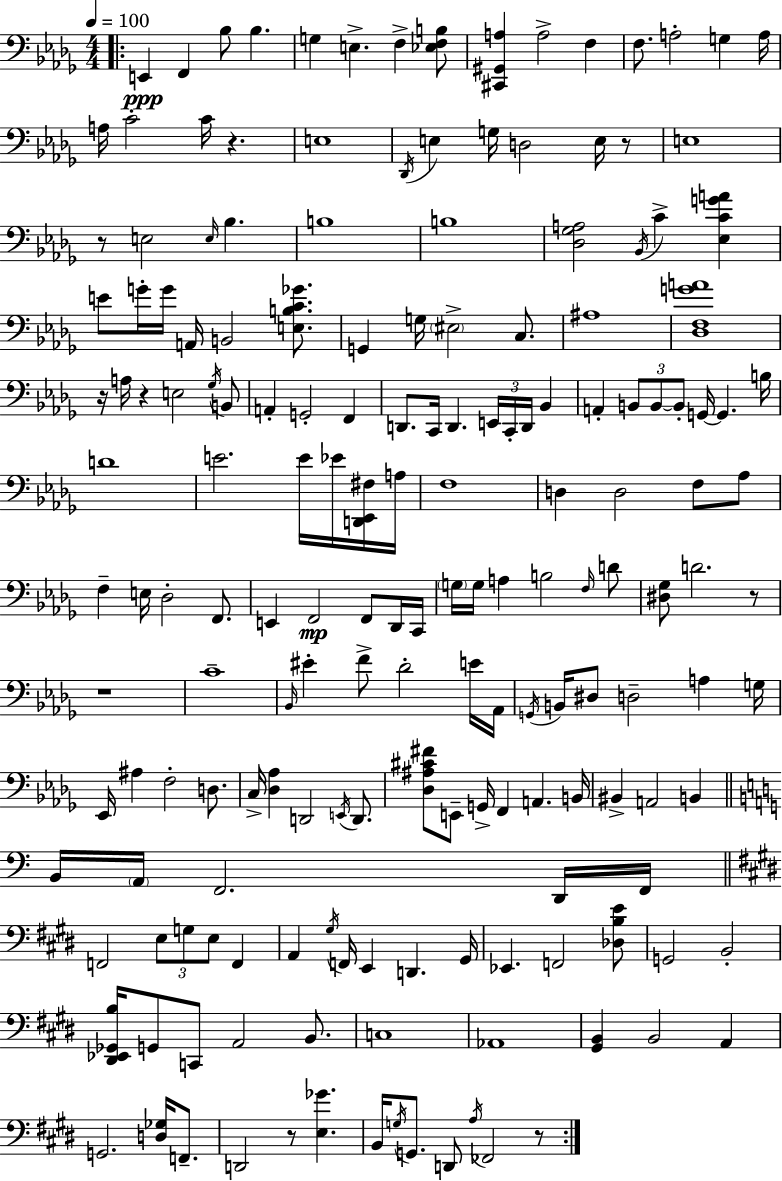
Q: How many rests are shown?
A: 9